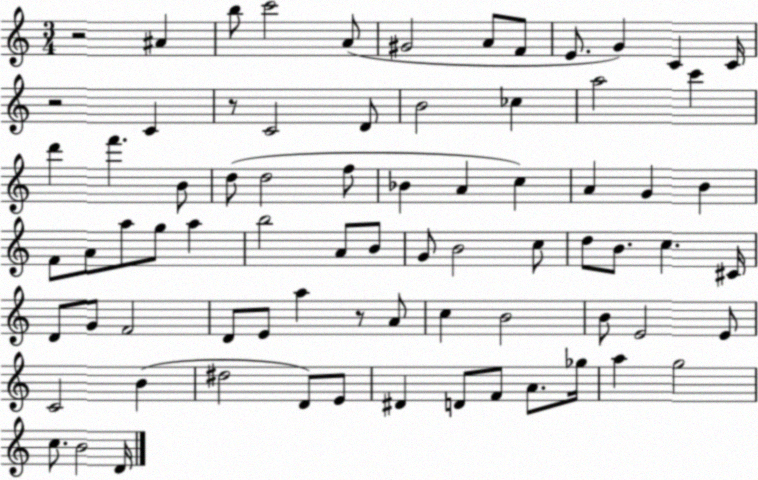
X:1
T:
M:3/4
L:1/8
K:C
z4 ^A2 | b c'4 (A | ^G4 A F | E3/2 G2) C2 C/2 |
z4 C2 | z C4 D | B4 _c2 | a4 c'2 |
d'2 f'3 B | (d d4 f | _B2 A2 c2) | A2 G2 B2 |
F A a g a2 | b4 A B | G B4 c | d B3/2 c3 ^C/2 |
D G F4 | D E a2 z A | c2 B4 | B E4 E |
C4 (B2 | ^d4 =D) E | ^D2 =D F A3/2 _g/2 | a2 g4 |
c3/2 B4 D/2 |]